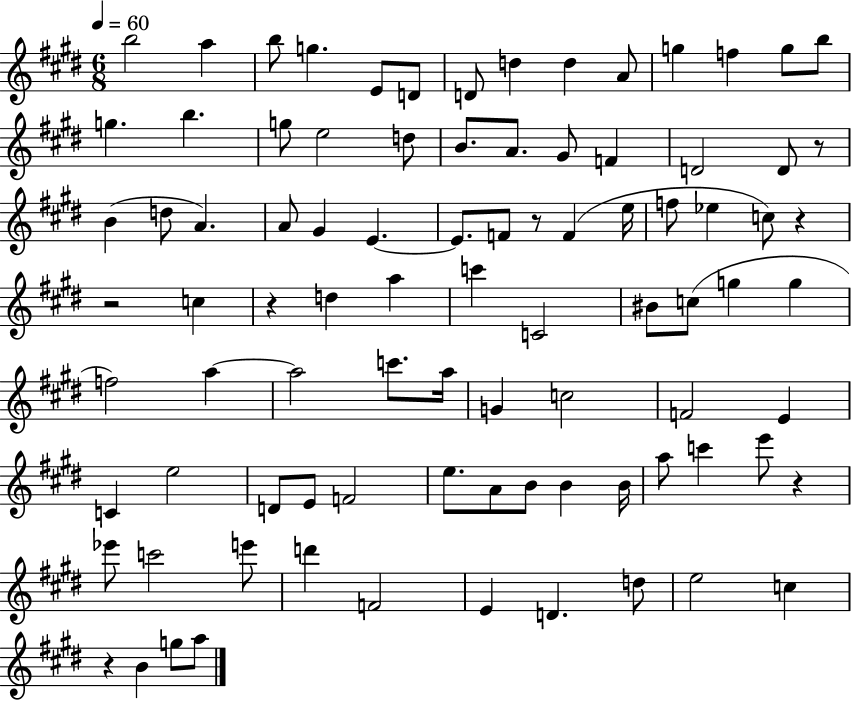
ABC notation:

X:1
T:
M:6/8
L:1/8
Q:1/4=60
K:E
b4 a2 | b =g3 E =D | =D =d2 =d2 A | =g2 =f2 =g b |
=g3 b3 | =g e4 =d | B3/2 A3/2 G =F2 | =D4 =D z |
(B2 =d A3) | A G2 E3- | E3/2 =F z (=F2 e/2 | =f _e2 =c) z2 |
z4 =c2 | z2 =d2 a2 | =c'2 =C4 | ^B (=c =g2 =g2 |
=f4) a2- | a4 =c'3/2 a/2 | =G2 =c4 | =F4 E2 |
=C2 e4 | =D E =F4 | e3/2 A B B2 B/2 | a =c'2 e' z2 |
_e' =c'4 =e' | =d'2 =F4 | E2 =D3 =d | e4 =c2 |
z2 B2 =g a |]